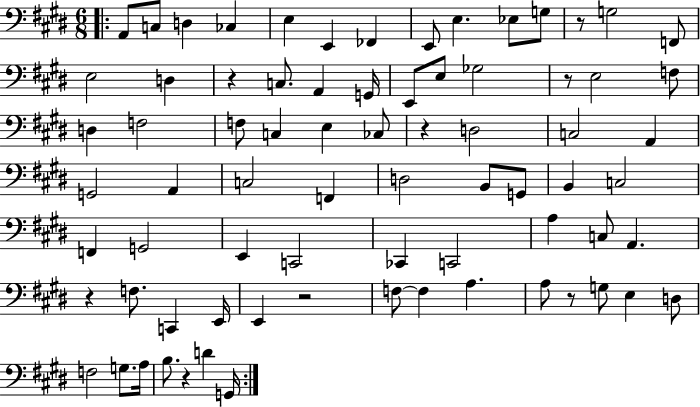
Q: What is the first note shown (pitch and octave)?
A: A2